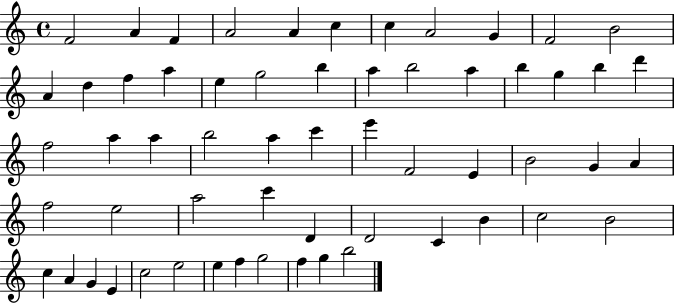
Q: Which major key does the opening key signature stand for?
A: C major